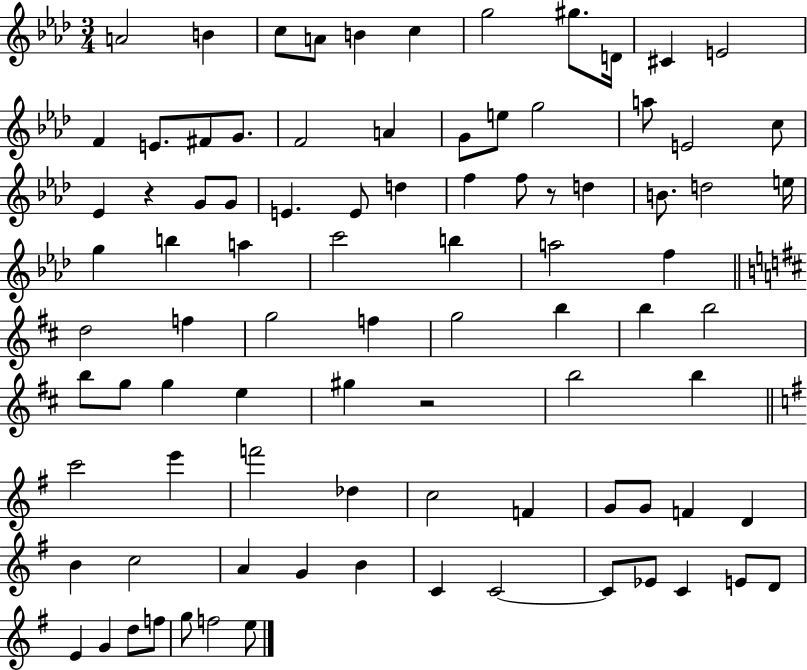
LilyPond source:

{
  \clef treble
  \numericTimeSignature
  \time 3/4
  \key aes \major
  a'2 b'4 | c''8 a'8 b'4 c''4 | g''2 gis''8. d'16 | cis'4 e'2 | \break f'4 e'8. fis'8 g'8. | f'2 a'4 | g'8 e''8 g''2 | a''8 e'2 c''8 | \break ees'4 r4 g'8 g'8 | e'4. e'8 d''4 | f''4 f''8 r8 d''4 | b'8. d''2 e''16 | \break g''4 b''4 a''4 | c'''2 b''4 | a''2 f''4 | \bar "||" \break \key d \major d''2 f''4 | g''2 f''4 | g''2 b''4 | b''4 b''2 | \break b''8 g''8 g''4 e''4 | gis''4 r2 | b''2 b''4 | \bar "||" \break \key e \minor c'''2 e'''4 | f'''2 des''4 | c''2 f'4 | g'8 g'8 f'4 d'4 | \break b'4 c''2 | a'4 g'4 b'4 | c'4 c'2~ | c'8 ees'8 c'4 e'8 d'8 | \break e'4 g'4 d''8 f''8 | g''8 f''2 e''8 | \bar "|."
}